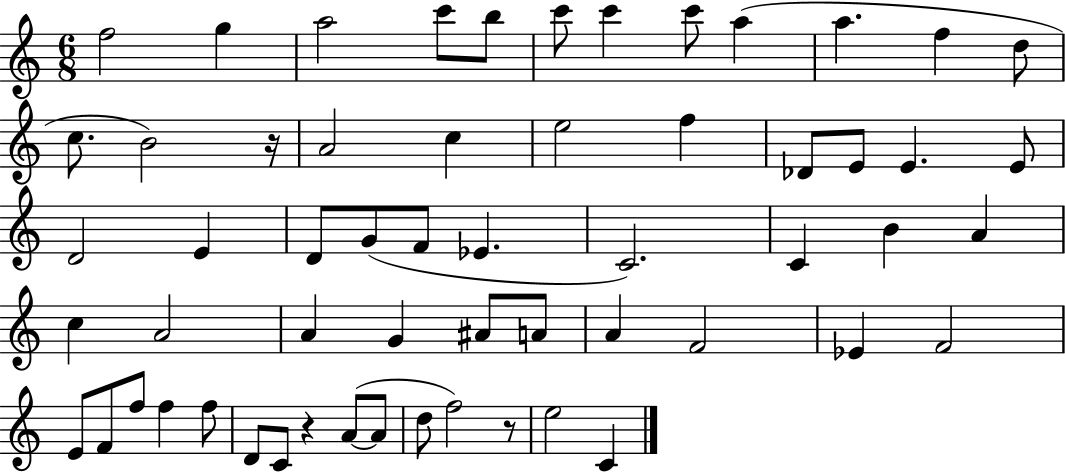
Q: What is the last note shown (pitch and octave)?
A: C4